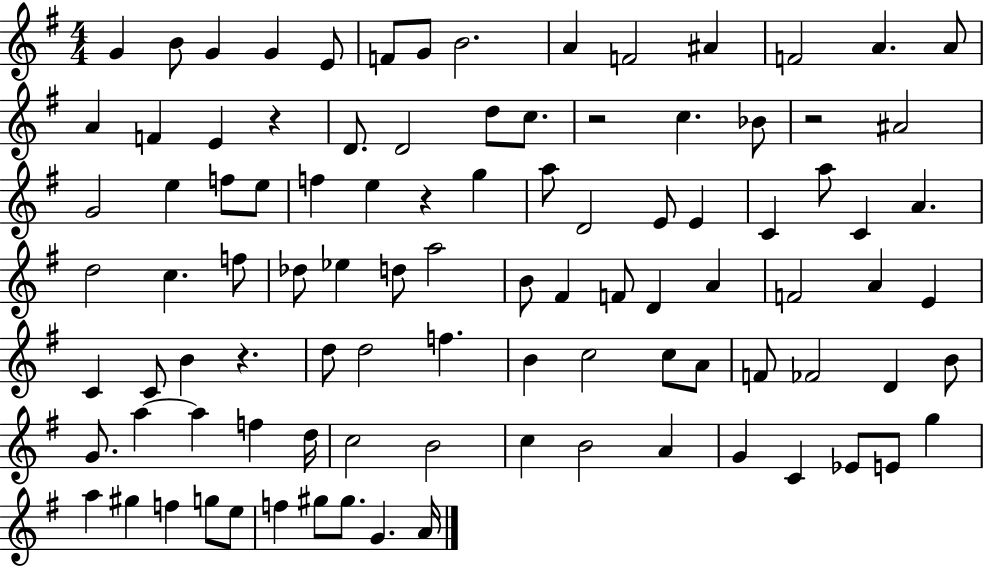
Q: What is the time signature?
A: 4/4